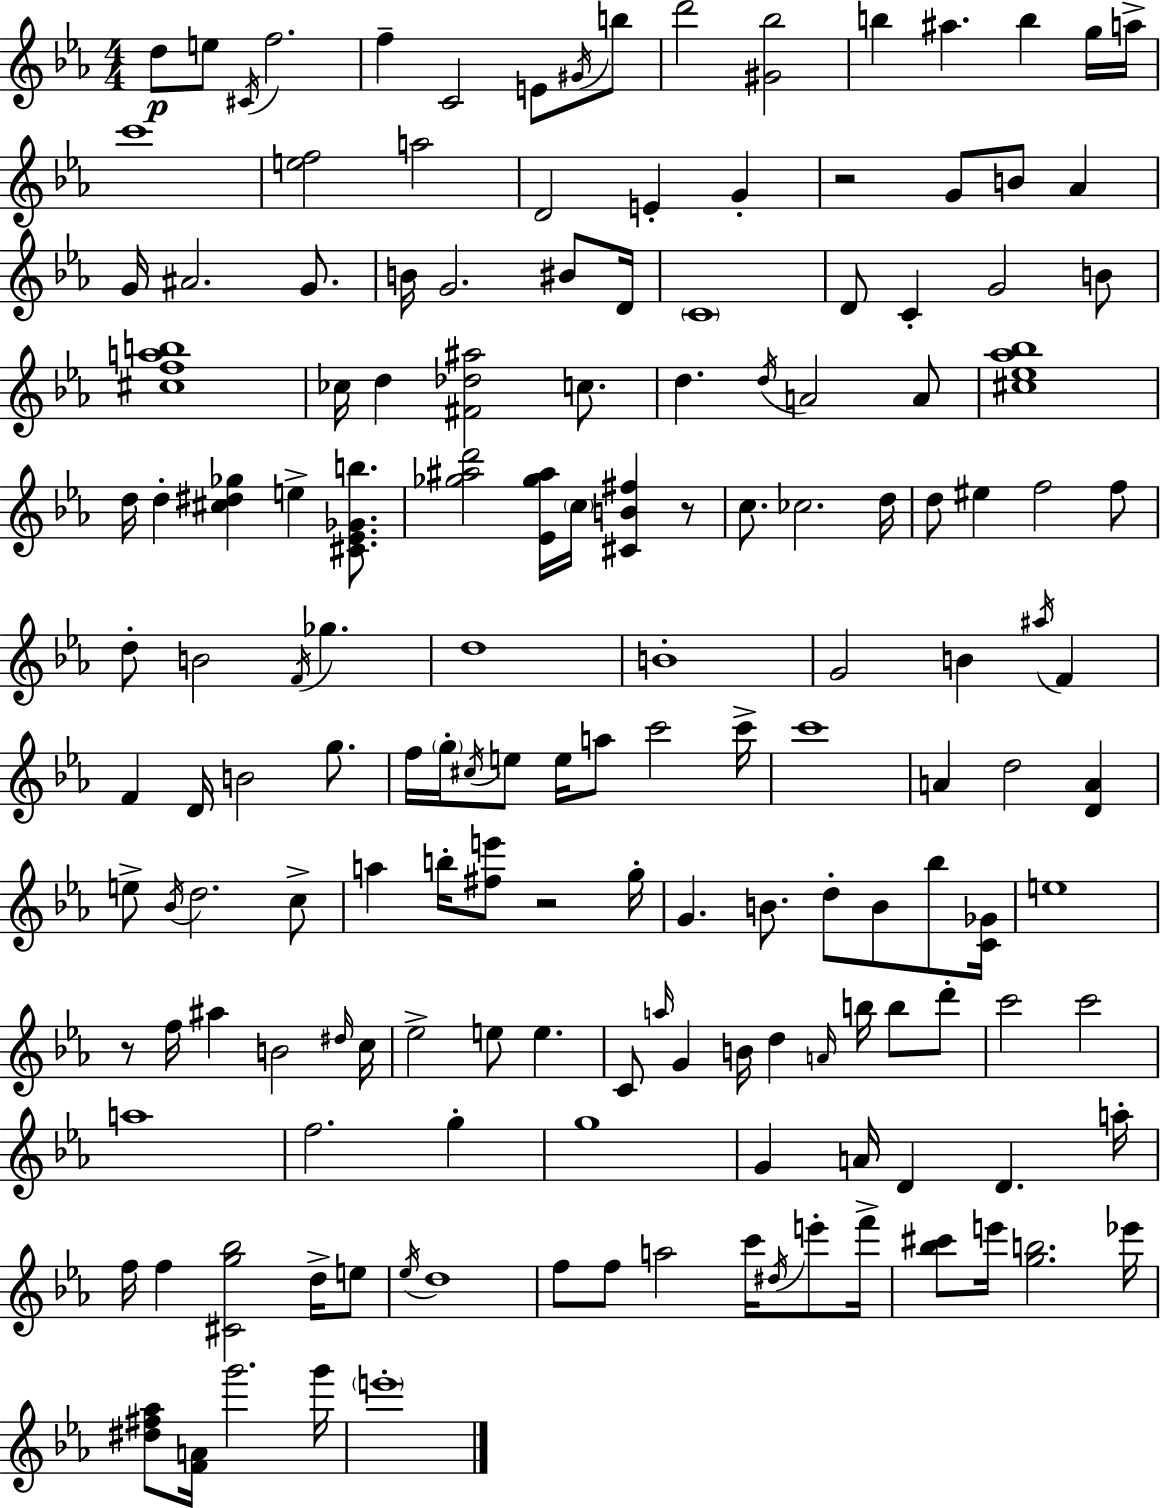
D5/e E5/e {C#4/s} F5/h. F5/q C4/h E4/e {G#4/s} B5/e D6/h [G#4,Bb5]/h B5/q A#5/q. B5/q G5/s A5/s C6/w [E5,F5]/h A5/h D4/h E4/q G4/q R/h G4/e B4/e Ab4/q G4/s A#4/h. G4/e. B4/s G4/h. B#4/e D4/s C4/w D4/e C4/q G4/h B4/e [C#5,F5,A5,B5]/w Cb5/s D5/q [F#4,Db5,A#5]/h C5/e. D5/q. {D5/s} A4/h A4/e [C#5,Eb5,Ab5,Bb5]/w D5/s D5/q [C#5,D#5,Gb5]/q E5/q [C#4,Eb4,Gb4,B5]/e. [Gb5,A#5,D6]/h [Eb4,Gb5,A#5]/s C5/s [C#4,B4,F#5]/q R/e C5/e. Cb5/h. D5/s D5/e E#5/q F5/h F5/e D5/e B4/h {F4/s} Gb5/q. D5/w B4/w G4/h B4/q {A#5/s} F4/q F4/q D4/s B4/h G5/e. F5/s G5/s {C#5/s} E5/e E5/s A5/e C6/h C6/s C6/w A4/q D5/h [D4,A4]/q E5/e {Bb4/s} D5/h. C5/e A5/q B5/s [F#5,E6]/e R/h G5/s G4/q. B4/e. D5/e B4/e Bb5/e [C4,Gb4]/s E5/w R/e F5/s A#5/q B4/h {D#5/s} C5/s Eb5/h E5/e E5/q. C4/e {A5/s} G4/q B4/s D5/q {A4/s} B5/s B5/e D6/e C6/h C6/h A5/w F5/h. G5/q G5/w G4/q A4/s D4/q D4/q. A5/s F5/s F5/q [C#4,G5,Bb5]/h D5/s E5/e {Eb5/s} D5/w F5/e F5/e A5/h C6/s {D#5/s} E6/e F6/s [Bb5,C#6]/e E6/s [G5,B5]/h. Eb6/s [D#5,F#5,Ab5]/e [F4,A4]/s G6/h. G6/s E6/w